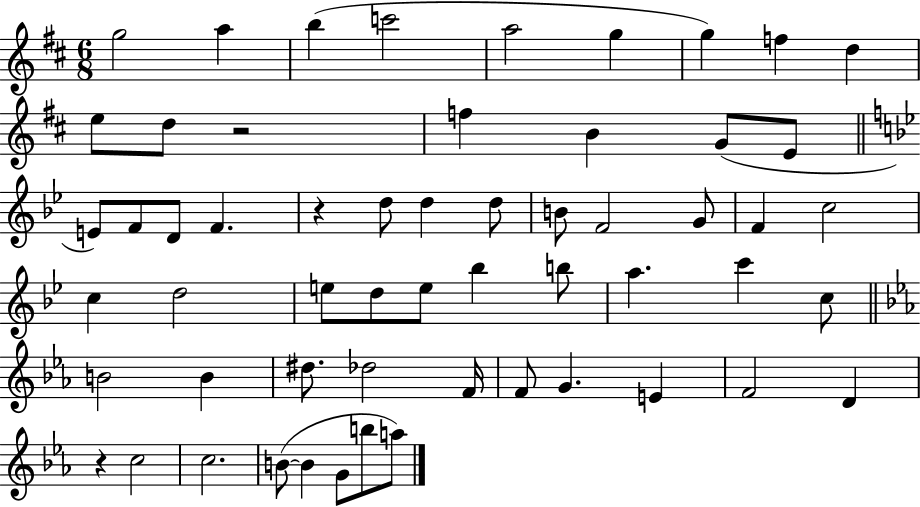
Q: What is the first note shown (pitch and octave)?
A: G5